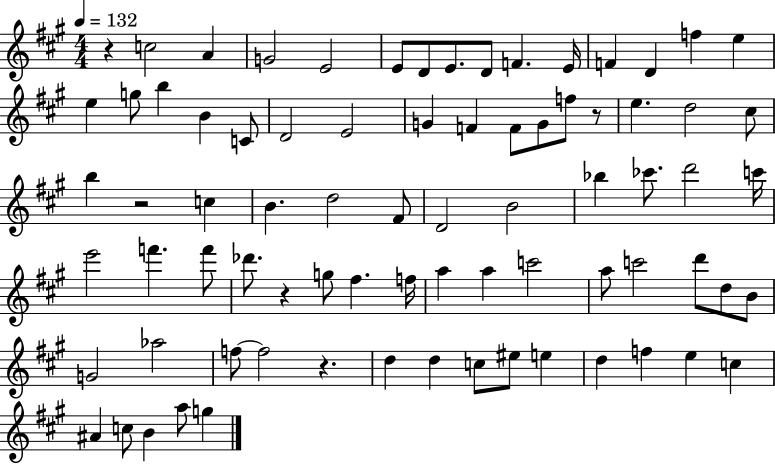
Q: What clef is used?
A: treble